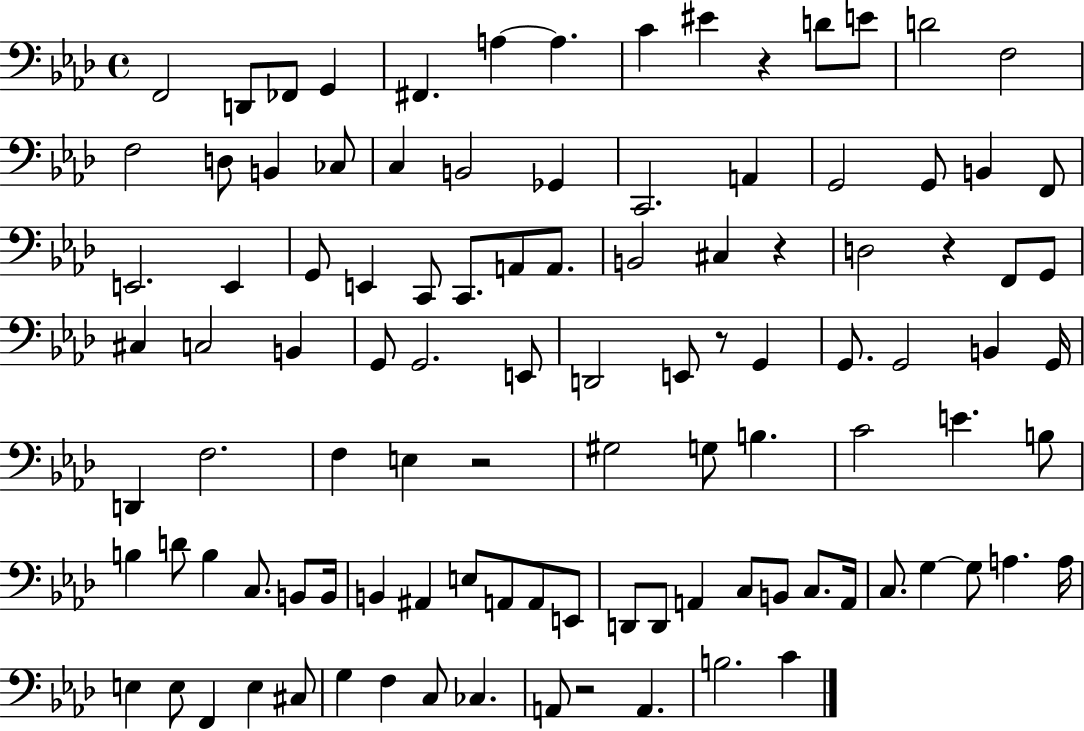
{
  \clef bass
  \time 4/4
  \defaultTimeSignature
  \key aes \major
  f,2 d,8 fes,8 g,4 | fis,4. a4~ a4. | c'4 eis'4 r4 d'8 e'8 | d'2 f2 | \break f2 d8 b,4 ces8 | c4 b,2 ges,4 | c,2. a,4 | g,2 g,8 b,4 f,8 | \break e,2. e,4 | g,8 e,4 c,8 c,8. a,8 a,8. | b,2 cis4 r4 | d2 r4 f,8 g,8 | \break cis4 c2 b,4 | g,8 g,2. e,8 | d,2 e,8 r8 g,4 | g,8. g,2 b,4 g,16 | \break d,4 f2. | f4 e4 r2 | gis2 g8 b4. | c'2 e'4. b8 | \break b4 d'8 b4 c8. b,8 b,16 | b,4 ais,4 e8 a,8 a,8 e,8 | d,8 d,8 a,4 c8 b,8 c8. a,16 | c8. g4~ g8 a4. a16 | \break e4 e8 f,4 e4 cis8 | g4 f4 c8 ces4. | a,8 r2 a,4. | b2. c'4 | \break \bar "|."
}